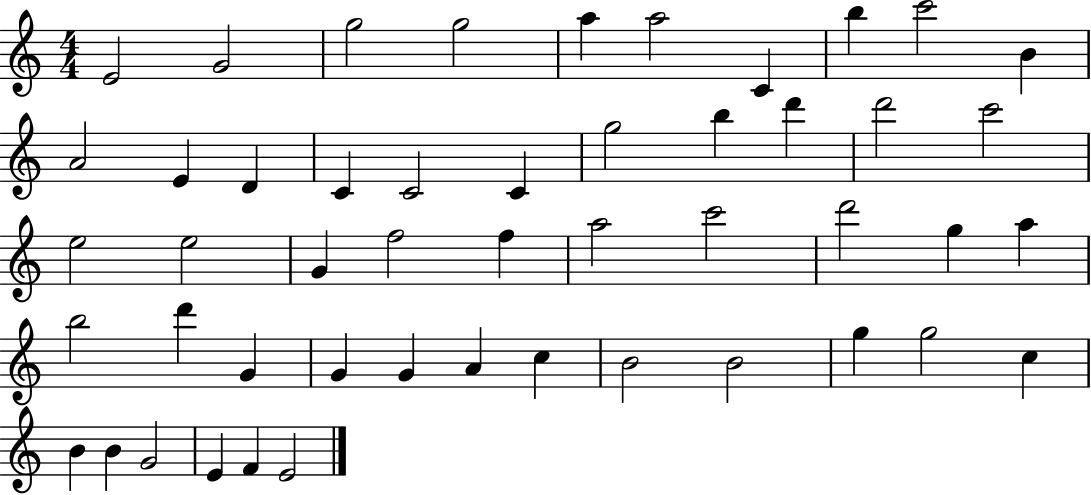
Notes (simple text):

E4/h G4/h G5/h G5/h A5/q A5/h C4/q B5/q C6/h B4/q A4/h E4/q D4/q C4/q C4/h C4/q G5/h B5/q D6/q D6/h C6/h E5/h E5/h G4/q F5/h F5/q A5/h C6/h D6/h G5/q A5/q B5/h D6/q G4/q G4/q G4/q A4/q C5/q B4/h B4/h G5/q G5/h C5/q B4/q B4/q G4/h E4/q F4/q E4/h